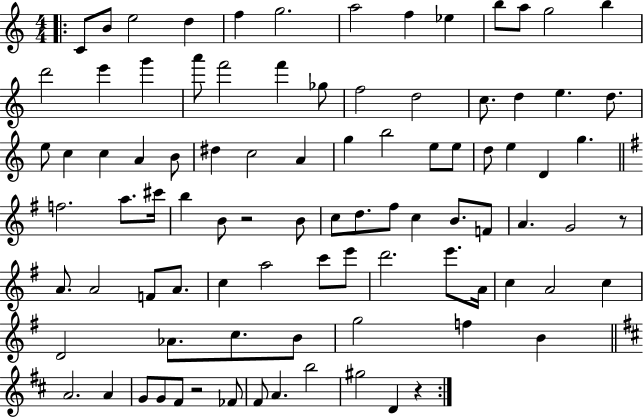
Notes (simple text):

C4/e B4/e E5/h D5/q F5/q G5/h. A5/h F5/q Eb5/q B5/e A5/e G5/h B5/q D6/h E6/q G6/q A6/e F6/h F6/q Gb5/e F5/h D5/h C5/e. D5/q E5/q. D5/e. E5/e C5/q C5/q A4/q B4/e D#5/q C5/h A4/q G5/q B5/h E5/e E5/e D5/e E5/q D4/q G5/q. F5/h. A5/e. C#6/s B5/q B4/e R/h B4/e C5/e D5/e. F#5/e C5/q B4/e. F4/e A4/q. G4/h R/e A4/e. A4/h F4/e A4/e. C5/q A5/h C6/e E6/e D6/h. E6/e. A4/s C5/q A4/h C5/q D4/h Ab4/e. C5/e. B4/e G5/h F5/q B4/q A4/h. A4/q G4/e G4/e F#4/e R/h Fb4/e F#4/e A4/q. B5/h G#5/h D4/q R/q